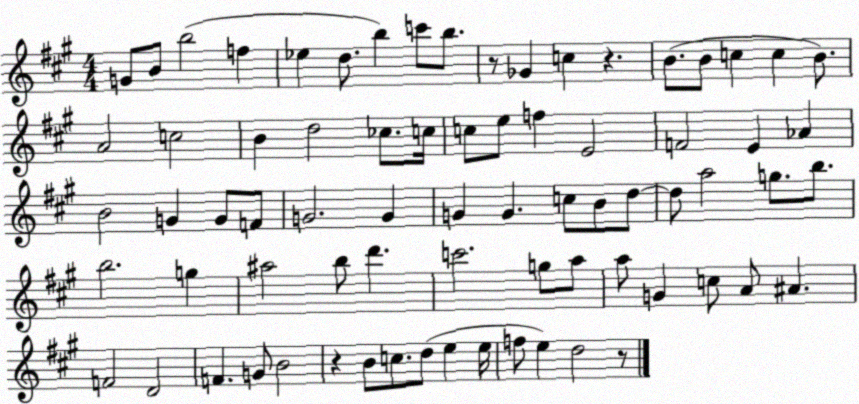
X:1
T:
M:4/4
L:1/8
K:A
=G B (b4 =f2 | _e2 d3/2 b2) =c' b3/2 | z _G2 =c2 z3 | (B3/2 B =c2 =c2 B3/2) |
A4 =c4 | B2 d4 _c3/2 =c/2 | =c e =f2 E4 | =F4 E2 _A2 |
B4 =G2 =G =F | =G6 =G2 | =G2 =G3 =c B d- | d a4 =g3/2 b3/2 |
b6 =g2 | ^a4 b d'3 | =c'6 =g a | a =G2 =c A ^A3 |
=F4 D4 | =F3 =G B4 | z2 B =c3/2 (d e2 e/2 | =f e2) d4 z |]